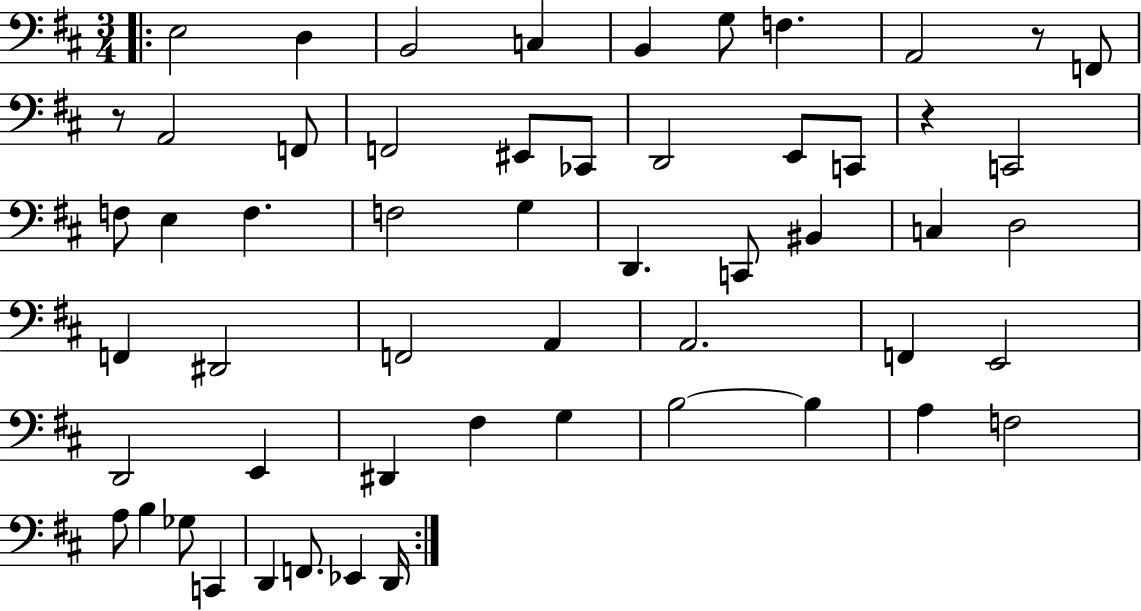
X:1
T:
M:3/4
L:1/8
K:D clef=bass
|: E,4 D,2 | B,,4 =C,2 | B,,2 G, =F,3 | A,,4 z =F,, |
z A,,4 =F,, | =F,,4 ^E,, _C,, | D,,4 E,, =C,, | z2 =C,,4 |
=F, E,2 =F,3 | =F,4 G,2 | D,,3 =C,, ^B,,2 | =C,2 D,4 |
=F,,2 ^D,,4 | =F,,4 A,,2 | A,,6 | =F,,2 E,,4 |
D,,4 E,,2 | ^D,,2 F,2 G,2 | B,4- B,2 | A,2 =F,4 |
A, B,2 _G, =C,,2 | D,,2 =F,,3/2 _E,,2 D,,/2 :|